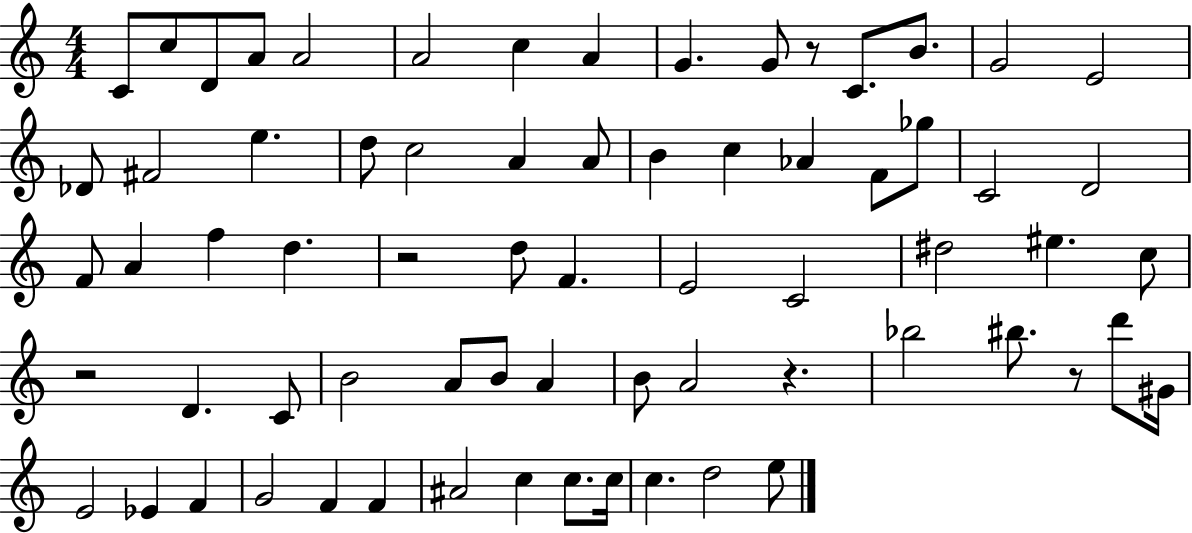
X:1
T:
M:4/4
L:1/8
K:C
C c D A A4 | A4 c2 A2 | G3 G z C3/2 B3/2 | G4 E4 |
_D ^F4 e3 | d c4 A2 A | B2 c2 _A2 F _g | C4 D4 |
F A2 f2 d3 | z4 d F3 | E4 C4 | ^d4 ^e3 c |
z4 D3 C | B4 A B A2 | B A4 z3 | _b4 ^b3/2 z d' ^G/2 |
E4 _E2 F2 | G4 F2 F2 | ^A4 c2 c3/2 c/2 | c3 d4 e |]